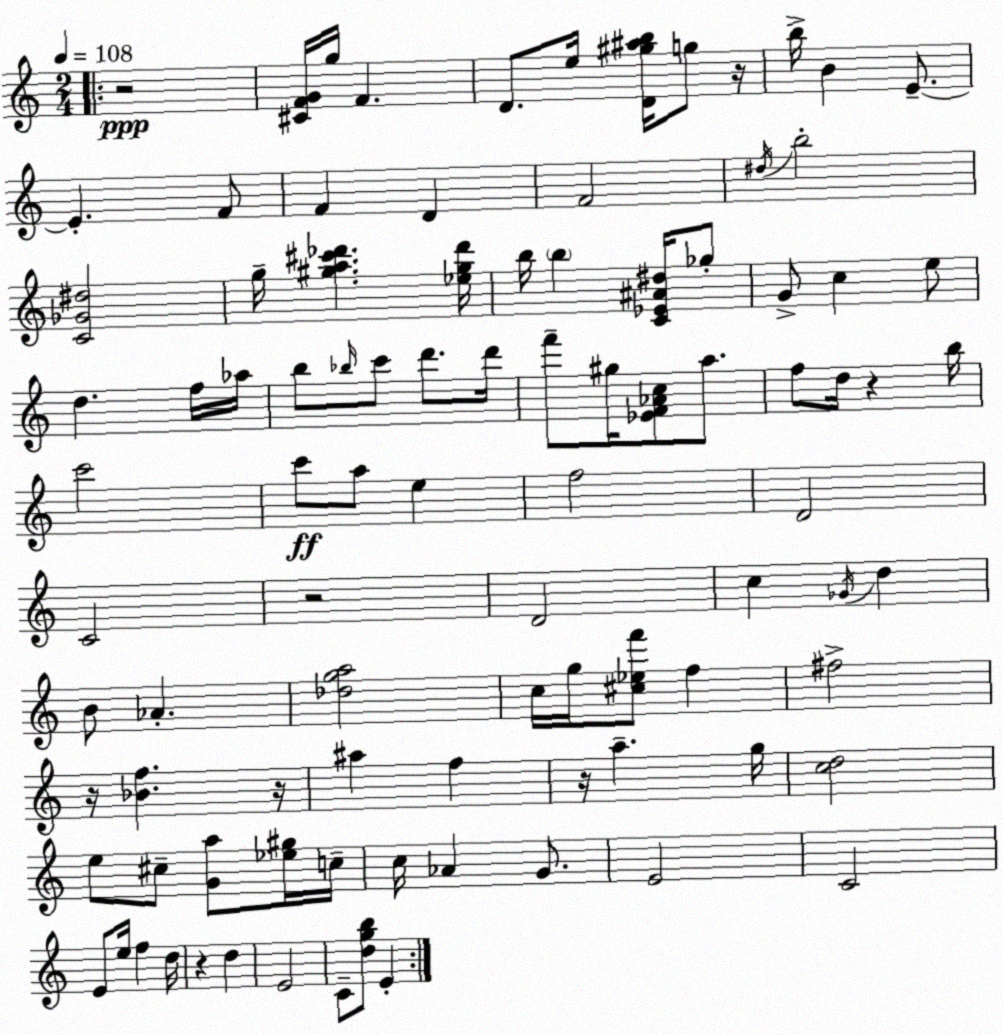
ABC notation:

X:1
T:
M:2/4
L:1/8
Q:1/4=108
K:C
|: !ppp!z4 | [^CFG]/2 g/2 F3 | D3/2 e/2 [D^g^ab]/2 =g z/2 | !accent!b/2 B2 !tenuto!E3/2- |
.E3 F | F2 D2 | F4 | {/^d/2} .b4 |
[C_G^d]4 | !tenuto!g/2 [^ga^c'_d']3 [_e^g_d']/2 | b/2 b2 [C_E^A^d]/2 ._g | !accent!G c2 e |
d3 f/2 _a/2 | b {_b/2} c' d'3/2 d'/2 | !tenuto!f' ^g/2 [_EF_Ac] =a3/2 | f d/2 z2 b/2 |
c'4 | !ff!c' a e2 | f4 | D4 |
C4 | z4 | D4 | c2 {/_G/2} d2 |
B ._A3 | [_dga]4 | c/2 g/2 [^c_ef'] f2 | !accent!^f4 |
z/2 [_Bf]3 z/2 | ^a2 f2 | z/2 !tenuto!a3 g/2 | [cd]4 |
e !tenuto!^c [Ga] [_e^g]/2 !tenuto!=c/2 | c/2 _A2 G3/2 | E4 | C4 |
E e/2 f2 d/2 | z2 d2 | E4 | !tenuto!C [dgb] .E2 :|